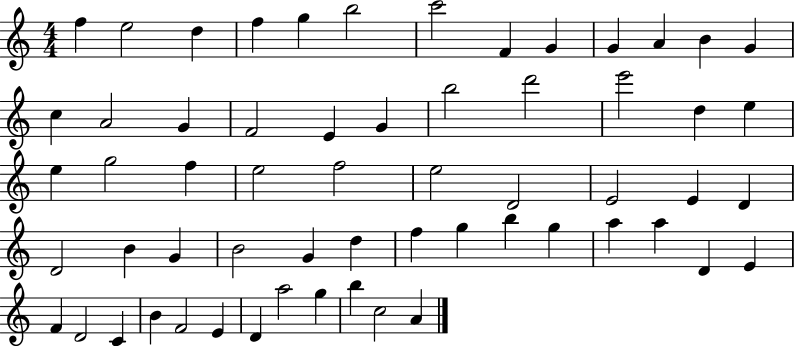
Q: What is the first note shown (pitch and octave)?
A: F5